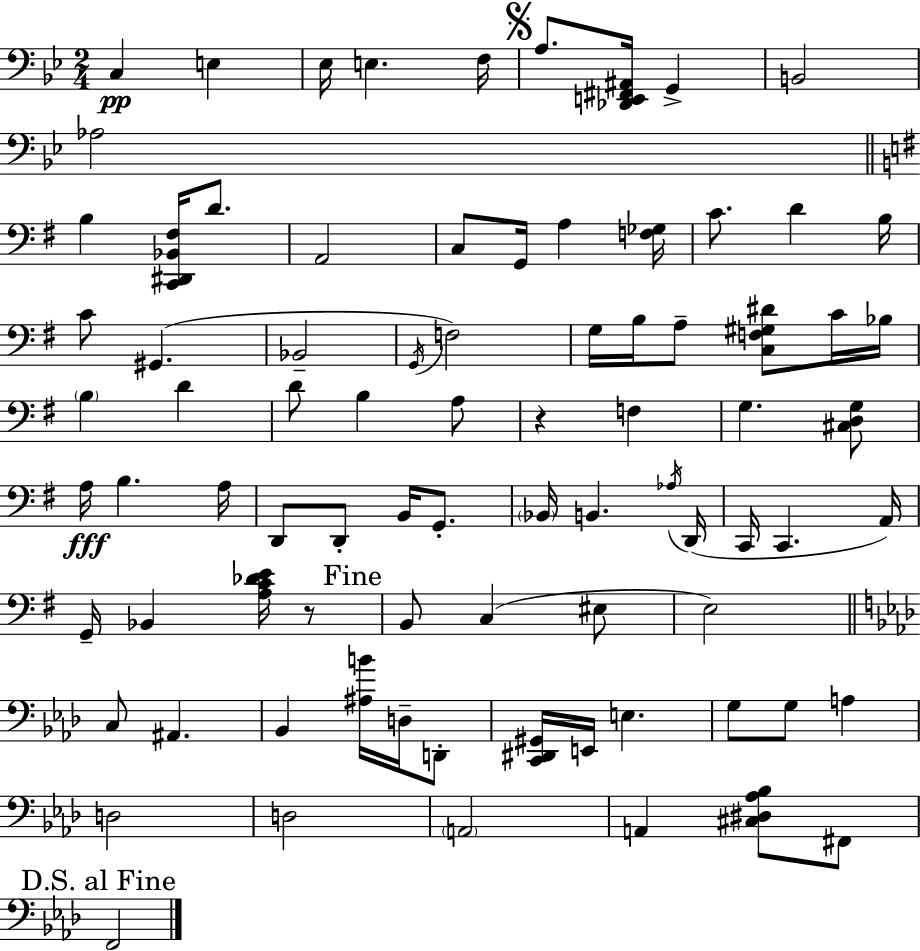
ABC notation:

X:1
T:
M:2/4
L:1/8
K:Gm clef=bass
!pp!C,2 =E,2 | E,/2 =E,3 F,/2 !segno!| A,3/2 [_D,,=E,,^F,,^A,,]/2 !accent!G,,2 | =B,,4 |
_A,4 ||
K:Em clef=bass
B,2 [C,,^D,,_B,,F,]/2 =D3/2 | A,,4 | C, G,,/2 A,2 [=F,_G,]/2 | C3/2 D2 B,/2 |
C (^G,,3 | !tenuto!_B,,4 | {/G,,/2} =F,4) | G,/2 B,/2 !tenuto!A, [C,=F,^G,^D] C/2 _B,/2 |
B,2 D2 | D B,2 A, | z2 =F,2 | G,3 [^C,D,G,] |
!fff!A,/2 B,3 A,/2 | D,, .D,, B,,/2 .G,,3/2 | _B,,/2 =B,,3 {/_A,/2} (D,,/2 | C,,/2 C,,3 A,,/2) |
!tenuto!G,,/2 _B,,2 [A,C_DE]/2 z "^Fine"| B,, (C,2 ^E, | E,4) ||
K:Ab clef=bass
C, ^A,,3 | B,,2 [^A,=B]/2 !tenuto!=D,/2 .=D,, | [C,,^D,,^G,,]/2 =E,,/2 =E,3 | G, G, =A,2 |
=D,4 | =D,4 | =A,,4 | =A,,2 [^C,^D,_A,B,] ^F,, |
F,,4 "^D.S. al Fine"|]